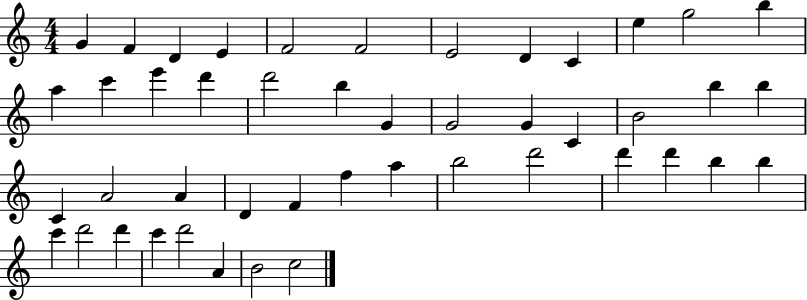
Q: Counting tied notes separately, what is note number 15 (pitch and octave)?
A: E6